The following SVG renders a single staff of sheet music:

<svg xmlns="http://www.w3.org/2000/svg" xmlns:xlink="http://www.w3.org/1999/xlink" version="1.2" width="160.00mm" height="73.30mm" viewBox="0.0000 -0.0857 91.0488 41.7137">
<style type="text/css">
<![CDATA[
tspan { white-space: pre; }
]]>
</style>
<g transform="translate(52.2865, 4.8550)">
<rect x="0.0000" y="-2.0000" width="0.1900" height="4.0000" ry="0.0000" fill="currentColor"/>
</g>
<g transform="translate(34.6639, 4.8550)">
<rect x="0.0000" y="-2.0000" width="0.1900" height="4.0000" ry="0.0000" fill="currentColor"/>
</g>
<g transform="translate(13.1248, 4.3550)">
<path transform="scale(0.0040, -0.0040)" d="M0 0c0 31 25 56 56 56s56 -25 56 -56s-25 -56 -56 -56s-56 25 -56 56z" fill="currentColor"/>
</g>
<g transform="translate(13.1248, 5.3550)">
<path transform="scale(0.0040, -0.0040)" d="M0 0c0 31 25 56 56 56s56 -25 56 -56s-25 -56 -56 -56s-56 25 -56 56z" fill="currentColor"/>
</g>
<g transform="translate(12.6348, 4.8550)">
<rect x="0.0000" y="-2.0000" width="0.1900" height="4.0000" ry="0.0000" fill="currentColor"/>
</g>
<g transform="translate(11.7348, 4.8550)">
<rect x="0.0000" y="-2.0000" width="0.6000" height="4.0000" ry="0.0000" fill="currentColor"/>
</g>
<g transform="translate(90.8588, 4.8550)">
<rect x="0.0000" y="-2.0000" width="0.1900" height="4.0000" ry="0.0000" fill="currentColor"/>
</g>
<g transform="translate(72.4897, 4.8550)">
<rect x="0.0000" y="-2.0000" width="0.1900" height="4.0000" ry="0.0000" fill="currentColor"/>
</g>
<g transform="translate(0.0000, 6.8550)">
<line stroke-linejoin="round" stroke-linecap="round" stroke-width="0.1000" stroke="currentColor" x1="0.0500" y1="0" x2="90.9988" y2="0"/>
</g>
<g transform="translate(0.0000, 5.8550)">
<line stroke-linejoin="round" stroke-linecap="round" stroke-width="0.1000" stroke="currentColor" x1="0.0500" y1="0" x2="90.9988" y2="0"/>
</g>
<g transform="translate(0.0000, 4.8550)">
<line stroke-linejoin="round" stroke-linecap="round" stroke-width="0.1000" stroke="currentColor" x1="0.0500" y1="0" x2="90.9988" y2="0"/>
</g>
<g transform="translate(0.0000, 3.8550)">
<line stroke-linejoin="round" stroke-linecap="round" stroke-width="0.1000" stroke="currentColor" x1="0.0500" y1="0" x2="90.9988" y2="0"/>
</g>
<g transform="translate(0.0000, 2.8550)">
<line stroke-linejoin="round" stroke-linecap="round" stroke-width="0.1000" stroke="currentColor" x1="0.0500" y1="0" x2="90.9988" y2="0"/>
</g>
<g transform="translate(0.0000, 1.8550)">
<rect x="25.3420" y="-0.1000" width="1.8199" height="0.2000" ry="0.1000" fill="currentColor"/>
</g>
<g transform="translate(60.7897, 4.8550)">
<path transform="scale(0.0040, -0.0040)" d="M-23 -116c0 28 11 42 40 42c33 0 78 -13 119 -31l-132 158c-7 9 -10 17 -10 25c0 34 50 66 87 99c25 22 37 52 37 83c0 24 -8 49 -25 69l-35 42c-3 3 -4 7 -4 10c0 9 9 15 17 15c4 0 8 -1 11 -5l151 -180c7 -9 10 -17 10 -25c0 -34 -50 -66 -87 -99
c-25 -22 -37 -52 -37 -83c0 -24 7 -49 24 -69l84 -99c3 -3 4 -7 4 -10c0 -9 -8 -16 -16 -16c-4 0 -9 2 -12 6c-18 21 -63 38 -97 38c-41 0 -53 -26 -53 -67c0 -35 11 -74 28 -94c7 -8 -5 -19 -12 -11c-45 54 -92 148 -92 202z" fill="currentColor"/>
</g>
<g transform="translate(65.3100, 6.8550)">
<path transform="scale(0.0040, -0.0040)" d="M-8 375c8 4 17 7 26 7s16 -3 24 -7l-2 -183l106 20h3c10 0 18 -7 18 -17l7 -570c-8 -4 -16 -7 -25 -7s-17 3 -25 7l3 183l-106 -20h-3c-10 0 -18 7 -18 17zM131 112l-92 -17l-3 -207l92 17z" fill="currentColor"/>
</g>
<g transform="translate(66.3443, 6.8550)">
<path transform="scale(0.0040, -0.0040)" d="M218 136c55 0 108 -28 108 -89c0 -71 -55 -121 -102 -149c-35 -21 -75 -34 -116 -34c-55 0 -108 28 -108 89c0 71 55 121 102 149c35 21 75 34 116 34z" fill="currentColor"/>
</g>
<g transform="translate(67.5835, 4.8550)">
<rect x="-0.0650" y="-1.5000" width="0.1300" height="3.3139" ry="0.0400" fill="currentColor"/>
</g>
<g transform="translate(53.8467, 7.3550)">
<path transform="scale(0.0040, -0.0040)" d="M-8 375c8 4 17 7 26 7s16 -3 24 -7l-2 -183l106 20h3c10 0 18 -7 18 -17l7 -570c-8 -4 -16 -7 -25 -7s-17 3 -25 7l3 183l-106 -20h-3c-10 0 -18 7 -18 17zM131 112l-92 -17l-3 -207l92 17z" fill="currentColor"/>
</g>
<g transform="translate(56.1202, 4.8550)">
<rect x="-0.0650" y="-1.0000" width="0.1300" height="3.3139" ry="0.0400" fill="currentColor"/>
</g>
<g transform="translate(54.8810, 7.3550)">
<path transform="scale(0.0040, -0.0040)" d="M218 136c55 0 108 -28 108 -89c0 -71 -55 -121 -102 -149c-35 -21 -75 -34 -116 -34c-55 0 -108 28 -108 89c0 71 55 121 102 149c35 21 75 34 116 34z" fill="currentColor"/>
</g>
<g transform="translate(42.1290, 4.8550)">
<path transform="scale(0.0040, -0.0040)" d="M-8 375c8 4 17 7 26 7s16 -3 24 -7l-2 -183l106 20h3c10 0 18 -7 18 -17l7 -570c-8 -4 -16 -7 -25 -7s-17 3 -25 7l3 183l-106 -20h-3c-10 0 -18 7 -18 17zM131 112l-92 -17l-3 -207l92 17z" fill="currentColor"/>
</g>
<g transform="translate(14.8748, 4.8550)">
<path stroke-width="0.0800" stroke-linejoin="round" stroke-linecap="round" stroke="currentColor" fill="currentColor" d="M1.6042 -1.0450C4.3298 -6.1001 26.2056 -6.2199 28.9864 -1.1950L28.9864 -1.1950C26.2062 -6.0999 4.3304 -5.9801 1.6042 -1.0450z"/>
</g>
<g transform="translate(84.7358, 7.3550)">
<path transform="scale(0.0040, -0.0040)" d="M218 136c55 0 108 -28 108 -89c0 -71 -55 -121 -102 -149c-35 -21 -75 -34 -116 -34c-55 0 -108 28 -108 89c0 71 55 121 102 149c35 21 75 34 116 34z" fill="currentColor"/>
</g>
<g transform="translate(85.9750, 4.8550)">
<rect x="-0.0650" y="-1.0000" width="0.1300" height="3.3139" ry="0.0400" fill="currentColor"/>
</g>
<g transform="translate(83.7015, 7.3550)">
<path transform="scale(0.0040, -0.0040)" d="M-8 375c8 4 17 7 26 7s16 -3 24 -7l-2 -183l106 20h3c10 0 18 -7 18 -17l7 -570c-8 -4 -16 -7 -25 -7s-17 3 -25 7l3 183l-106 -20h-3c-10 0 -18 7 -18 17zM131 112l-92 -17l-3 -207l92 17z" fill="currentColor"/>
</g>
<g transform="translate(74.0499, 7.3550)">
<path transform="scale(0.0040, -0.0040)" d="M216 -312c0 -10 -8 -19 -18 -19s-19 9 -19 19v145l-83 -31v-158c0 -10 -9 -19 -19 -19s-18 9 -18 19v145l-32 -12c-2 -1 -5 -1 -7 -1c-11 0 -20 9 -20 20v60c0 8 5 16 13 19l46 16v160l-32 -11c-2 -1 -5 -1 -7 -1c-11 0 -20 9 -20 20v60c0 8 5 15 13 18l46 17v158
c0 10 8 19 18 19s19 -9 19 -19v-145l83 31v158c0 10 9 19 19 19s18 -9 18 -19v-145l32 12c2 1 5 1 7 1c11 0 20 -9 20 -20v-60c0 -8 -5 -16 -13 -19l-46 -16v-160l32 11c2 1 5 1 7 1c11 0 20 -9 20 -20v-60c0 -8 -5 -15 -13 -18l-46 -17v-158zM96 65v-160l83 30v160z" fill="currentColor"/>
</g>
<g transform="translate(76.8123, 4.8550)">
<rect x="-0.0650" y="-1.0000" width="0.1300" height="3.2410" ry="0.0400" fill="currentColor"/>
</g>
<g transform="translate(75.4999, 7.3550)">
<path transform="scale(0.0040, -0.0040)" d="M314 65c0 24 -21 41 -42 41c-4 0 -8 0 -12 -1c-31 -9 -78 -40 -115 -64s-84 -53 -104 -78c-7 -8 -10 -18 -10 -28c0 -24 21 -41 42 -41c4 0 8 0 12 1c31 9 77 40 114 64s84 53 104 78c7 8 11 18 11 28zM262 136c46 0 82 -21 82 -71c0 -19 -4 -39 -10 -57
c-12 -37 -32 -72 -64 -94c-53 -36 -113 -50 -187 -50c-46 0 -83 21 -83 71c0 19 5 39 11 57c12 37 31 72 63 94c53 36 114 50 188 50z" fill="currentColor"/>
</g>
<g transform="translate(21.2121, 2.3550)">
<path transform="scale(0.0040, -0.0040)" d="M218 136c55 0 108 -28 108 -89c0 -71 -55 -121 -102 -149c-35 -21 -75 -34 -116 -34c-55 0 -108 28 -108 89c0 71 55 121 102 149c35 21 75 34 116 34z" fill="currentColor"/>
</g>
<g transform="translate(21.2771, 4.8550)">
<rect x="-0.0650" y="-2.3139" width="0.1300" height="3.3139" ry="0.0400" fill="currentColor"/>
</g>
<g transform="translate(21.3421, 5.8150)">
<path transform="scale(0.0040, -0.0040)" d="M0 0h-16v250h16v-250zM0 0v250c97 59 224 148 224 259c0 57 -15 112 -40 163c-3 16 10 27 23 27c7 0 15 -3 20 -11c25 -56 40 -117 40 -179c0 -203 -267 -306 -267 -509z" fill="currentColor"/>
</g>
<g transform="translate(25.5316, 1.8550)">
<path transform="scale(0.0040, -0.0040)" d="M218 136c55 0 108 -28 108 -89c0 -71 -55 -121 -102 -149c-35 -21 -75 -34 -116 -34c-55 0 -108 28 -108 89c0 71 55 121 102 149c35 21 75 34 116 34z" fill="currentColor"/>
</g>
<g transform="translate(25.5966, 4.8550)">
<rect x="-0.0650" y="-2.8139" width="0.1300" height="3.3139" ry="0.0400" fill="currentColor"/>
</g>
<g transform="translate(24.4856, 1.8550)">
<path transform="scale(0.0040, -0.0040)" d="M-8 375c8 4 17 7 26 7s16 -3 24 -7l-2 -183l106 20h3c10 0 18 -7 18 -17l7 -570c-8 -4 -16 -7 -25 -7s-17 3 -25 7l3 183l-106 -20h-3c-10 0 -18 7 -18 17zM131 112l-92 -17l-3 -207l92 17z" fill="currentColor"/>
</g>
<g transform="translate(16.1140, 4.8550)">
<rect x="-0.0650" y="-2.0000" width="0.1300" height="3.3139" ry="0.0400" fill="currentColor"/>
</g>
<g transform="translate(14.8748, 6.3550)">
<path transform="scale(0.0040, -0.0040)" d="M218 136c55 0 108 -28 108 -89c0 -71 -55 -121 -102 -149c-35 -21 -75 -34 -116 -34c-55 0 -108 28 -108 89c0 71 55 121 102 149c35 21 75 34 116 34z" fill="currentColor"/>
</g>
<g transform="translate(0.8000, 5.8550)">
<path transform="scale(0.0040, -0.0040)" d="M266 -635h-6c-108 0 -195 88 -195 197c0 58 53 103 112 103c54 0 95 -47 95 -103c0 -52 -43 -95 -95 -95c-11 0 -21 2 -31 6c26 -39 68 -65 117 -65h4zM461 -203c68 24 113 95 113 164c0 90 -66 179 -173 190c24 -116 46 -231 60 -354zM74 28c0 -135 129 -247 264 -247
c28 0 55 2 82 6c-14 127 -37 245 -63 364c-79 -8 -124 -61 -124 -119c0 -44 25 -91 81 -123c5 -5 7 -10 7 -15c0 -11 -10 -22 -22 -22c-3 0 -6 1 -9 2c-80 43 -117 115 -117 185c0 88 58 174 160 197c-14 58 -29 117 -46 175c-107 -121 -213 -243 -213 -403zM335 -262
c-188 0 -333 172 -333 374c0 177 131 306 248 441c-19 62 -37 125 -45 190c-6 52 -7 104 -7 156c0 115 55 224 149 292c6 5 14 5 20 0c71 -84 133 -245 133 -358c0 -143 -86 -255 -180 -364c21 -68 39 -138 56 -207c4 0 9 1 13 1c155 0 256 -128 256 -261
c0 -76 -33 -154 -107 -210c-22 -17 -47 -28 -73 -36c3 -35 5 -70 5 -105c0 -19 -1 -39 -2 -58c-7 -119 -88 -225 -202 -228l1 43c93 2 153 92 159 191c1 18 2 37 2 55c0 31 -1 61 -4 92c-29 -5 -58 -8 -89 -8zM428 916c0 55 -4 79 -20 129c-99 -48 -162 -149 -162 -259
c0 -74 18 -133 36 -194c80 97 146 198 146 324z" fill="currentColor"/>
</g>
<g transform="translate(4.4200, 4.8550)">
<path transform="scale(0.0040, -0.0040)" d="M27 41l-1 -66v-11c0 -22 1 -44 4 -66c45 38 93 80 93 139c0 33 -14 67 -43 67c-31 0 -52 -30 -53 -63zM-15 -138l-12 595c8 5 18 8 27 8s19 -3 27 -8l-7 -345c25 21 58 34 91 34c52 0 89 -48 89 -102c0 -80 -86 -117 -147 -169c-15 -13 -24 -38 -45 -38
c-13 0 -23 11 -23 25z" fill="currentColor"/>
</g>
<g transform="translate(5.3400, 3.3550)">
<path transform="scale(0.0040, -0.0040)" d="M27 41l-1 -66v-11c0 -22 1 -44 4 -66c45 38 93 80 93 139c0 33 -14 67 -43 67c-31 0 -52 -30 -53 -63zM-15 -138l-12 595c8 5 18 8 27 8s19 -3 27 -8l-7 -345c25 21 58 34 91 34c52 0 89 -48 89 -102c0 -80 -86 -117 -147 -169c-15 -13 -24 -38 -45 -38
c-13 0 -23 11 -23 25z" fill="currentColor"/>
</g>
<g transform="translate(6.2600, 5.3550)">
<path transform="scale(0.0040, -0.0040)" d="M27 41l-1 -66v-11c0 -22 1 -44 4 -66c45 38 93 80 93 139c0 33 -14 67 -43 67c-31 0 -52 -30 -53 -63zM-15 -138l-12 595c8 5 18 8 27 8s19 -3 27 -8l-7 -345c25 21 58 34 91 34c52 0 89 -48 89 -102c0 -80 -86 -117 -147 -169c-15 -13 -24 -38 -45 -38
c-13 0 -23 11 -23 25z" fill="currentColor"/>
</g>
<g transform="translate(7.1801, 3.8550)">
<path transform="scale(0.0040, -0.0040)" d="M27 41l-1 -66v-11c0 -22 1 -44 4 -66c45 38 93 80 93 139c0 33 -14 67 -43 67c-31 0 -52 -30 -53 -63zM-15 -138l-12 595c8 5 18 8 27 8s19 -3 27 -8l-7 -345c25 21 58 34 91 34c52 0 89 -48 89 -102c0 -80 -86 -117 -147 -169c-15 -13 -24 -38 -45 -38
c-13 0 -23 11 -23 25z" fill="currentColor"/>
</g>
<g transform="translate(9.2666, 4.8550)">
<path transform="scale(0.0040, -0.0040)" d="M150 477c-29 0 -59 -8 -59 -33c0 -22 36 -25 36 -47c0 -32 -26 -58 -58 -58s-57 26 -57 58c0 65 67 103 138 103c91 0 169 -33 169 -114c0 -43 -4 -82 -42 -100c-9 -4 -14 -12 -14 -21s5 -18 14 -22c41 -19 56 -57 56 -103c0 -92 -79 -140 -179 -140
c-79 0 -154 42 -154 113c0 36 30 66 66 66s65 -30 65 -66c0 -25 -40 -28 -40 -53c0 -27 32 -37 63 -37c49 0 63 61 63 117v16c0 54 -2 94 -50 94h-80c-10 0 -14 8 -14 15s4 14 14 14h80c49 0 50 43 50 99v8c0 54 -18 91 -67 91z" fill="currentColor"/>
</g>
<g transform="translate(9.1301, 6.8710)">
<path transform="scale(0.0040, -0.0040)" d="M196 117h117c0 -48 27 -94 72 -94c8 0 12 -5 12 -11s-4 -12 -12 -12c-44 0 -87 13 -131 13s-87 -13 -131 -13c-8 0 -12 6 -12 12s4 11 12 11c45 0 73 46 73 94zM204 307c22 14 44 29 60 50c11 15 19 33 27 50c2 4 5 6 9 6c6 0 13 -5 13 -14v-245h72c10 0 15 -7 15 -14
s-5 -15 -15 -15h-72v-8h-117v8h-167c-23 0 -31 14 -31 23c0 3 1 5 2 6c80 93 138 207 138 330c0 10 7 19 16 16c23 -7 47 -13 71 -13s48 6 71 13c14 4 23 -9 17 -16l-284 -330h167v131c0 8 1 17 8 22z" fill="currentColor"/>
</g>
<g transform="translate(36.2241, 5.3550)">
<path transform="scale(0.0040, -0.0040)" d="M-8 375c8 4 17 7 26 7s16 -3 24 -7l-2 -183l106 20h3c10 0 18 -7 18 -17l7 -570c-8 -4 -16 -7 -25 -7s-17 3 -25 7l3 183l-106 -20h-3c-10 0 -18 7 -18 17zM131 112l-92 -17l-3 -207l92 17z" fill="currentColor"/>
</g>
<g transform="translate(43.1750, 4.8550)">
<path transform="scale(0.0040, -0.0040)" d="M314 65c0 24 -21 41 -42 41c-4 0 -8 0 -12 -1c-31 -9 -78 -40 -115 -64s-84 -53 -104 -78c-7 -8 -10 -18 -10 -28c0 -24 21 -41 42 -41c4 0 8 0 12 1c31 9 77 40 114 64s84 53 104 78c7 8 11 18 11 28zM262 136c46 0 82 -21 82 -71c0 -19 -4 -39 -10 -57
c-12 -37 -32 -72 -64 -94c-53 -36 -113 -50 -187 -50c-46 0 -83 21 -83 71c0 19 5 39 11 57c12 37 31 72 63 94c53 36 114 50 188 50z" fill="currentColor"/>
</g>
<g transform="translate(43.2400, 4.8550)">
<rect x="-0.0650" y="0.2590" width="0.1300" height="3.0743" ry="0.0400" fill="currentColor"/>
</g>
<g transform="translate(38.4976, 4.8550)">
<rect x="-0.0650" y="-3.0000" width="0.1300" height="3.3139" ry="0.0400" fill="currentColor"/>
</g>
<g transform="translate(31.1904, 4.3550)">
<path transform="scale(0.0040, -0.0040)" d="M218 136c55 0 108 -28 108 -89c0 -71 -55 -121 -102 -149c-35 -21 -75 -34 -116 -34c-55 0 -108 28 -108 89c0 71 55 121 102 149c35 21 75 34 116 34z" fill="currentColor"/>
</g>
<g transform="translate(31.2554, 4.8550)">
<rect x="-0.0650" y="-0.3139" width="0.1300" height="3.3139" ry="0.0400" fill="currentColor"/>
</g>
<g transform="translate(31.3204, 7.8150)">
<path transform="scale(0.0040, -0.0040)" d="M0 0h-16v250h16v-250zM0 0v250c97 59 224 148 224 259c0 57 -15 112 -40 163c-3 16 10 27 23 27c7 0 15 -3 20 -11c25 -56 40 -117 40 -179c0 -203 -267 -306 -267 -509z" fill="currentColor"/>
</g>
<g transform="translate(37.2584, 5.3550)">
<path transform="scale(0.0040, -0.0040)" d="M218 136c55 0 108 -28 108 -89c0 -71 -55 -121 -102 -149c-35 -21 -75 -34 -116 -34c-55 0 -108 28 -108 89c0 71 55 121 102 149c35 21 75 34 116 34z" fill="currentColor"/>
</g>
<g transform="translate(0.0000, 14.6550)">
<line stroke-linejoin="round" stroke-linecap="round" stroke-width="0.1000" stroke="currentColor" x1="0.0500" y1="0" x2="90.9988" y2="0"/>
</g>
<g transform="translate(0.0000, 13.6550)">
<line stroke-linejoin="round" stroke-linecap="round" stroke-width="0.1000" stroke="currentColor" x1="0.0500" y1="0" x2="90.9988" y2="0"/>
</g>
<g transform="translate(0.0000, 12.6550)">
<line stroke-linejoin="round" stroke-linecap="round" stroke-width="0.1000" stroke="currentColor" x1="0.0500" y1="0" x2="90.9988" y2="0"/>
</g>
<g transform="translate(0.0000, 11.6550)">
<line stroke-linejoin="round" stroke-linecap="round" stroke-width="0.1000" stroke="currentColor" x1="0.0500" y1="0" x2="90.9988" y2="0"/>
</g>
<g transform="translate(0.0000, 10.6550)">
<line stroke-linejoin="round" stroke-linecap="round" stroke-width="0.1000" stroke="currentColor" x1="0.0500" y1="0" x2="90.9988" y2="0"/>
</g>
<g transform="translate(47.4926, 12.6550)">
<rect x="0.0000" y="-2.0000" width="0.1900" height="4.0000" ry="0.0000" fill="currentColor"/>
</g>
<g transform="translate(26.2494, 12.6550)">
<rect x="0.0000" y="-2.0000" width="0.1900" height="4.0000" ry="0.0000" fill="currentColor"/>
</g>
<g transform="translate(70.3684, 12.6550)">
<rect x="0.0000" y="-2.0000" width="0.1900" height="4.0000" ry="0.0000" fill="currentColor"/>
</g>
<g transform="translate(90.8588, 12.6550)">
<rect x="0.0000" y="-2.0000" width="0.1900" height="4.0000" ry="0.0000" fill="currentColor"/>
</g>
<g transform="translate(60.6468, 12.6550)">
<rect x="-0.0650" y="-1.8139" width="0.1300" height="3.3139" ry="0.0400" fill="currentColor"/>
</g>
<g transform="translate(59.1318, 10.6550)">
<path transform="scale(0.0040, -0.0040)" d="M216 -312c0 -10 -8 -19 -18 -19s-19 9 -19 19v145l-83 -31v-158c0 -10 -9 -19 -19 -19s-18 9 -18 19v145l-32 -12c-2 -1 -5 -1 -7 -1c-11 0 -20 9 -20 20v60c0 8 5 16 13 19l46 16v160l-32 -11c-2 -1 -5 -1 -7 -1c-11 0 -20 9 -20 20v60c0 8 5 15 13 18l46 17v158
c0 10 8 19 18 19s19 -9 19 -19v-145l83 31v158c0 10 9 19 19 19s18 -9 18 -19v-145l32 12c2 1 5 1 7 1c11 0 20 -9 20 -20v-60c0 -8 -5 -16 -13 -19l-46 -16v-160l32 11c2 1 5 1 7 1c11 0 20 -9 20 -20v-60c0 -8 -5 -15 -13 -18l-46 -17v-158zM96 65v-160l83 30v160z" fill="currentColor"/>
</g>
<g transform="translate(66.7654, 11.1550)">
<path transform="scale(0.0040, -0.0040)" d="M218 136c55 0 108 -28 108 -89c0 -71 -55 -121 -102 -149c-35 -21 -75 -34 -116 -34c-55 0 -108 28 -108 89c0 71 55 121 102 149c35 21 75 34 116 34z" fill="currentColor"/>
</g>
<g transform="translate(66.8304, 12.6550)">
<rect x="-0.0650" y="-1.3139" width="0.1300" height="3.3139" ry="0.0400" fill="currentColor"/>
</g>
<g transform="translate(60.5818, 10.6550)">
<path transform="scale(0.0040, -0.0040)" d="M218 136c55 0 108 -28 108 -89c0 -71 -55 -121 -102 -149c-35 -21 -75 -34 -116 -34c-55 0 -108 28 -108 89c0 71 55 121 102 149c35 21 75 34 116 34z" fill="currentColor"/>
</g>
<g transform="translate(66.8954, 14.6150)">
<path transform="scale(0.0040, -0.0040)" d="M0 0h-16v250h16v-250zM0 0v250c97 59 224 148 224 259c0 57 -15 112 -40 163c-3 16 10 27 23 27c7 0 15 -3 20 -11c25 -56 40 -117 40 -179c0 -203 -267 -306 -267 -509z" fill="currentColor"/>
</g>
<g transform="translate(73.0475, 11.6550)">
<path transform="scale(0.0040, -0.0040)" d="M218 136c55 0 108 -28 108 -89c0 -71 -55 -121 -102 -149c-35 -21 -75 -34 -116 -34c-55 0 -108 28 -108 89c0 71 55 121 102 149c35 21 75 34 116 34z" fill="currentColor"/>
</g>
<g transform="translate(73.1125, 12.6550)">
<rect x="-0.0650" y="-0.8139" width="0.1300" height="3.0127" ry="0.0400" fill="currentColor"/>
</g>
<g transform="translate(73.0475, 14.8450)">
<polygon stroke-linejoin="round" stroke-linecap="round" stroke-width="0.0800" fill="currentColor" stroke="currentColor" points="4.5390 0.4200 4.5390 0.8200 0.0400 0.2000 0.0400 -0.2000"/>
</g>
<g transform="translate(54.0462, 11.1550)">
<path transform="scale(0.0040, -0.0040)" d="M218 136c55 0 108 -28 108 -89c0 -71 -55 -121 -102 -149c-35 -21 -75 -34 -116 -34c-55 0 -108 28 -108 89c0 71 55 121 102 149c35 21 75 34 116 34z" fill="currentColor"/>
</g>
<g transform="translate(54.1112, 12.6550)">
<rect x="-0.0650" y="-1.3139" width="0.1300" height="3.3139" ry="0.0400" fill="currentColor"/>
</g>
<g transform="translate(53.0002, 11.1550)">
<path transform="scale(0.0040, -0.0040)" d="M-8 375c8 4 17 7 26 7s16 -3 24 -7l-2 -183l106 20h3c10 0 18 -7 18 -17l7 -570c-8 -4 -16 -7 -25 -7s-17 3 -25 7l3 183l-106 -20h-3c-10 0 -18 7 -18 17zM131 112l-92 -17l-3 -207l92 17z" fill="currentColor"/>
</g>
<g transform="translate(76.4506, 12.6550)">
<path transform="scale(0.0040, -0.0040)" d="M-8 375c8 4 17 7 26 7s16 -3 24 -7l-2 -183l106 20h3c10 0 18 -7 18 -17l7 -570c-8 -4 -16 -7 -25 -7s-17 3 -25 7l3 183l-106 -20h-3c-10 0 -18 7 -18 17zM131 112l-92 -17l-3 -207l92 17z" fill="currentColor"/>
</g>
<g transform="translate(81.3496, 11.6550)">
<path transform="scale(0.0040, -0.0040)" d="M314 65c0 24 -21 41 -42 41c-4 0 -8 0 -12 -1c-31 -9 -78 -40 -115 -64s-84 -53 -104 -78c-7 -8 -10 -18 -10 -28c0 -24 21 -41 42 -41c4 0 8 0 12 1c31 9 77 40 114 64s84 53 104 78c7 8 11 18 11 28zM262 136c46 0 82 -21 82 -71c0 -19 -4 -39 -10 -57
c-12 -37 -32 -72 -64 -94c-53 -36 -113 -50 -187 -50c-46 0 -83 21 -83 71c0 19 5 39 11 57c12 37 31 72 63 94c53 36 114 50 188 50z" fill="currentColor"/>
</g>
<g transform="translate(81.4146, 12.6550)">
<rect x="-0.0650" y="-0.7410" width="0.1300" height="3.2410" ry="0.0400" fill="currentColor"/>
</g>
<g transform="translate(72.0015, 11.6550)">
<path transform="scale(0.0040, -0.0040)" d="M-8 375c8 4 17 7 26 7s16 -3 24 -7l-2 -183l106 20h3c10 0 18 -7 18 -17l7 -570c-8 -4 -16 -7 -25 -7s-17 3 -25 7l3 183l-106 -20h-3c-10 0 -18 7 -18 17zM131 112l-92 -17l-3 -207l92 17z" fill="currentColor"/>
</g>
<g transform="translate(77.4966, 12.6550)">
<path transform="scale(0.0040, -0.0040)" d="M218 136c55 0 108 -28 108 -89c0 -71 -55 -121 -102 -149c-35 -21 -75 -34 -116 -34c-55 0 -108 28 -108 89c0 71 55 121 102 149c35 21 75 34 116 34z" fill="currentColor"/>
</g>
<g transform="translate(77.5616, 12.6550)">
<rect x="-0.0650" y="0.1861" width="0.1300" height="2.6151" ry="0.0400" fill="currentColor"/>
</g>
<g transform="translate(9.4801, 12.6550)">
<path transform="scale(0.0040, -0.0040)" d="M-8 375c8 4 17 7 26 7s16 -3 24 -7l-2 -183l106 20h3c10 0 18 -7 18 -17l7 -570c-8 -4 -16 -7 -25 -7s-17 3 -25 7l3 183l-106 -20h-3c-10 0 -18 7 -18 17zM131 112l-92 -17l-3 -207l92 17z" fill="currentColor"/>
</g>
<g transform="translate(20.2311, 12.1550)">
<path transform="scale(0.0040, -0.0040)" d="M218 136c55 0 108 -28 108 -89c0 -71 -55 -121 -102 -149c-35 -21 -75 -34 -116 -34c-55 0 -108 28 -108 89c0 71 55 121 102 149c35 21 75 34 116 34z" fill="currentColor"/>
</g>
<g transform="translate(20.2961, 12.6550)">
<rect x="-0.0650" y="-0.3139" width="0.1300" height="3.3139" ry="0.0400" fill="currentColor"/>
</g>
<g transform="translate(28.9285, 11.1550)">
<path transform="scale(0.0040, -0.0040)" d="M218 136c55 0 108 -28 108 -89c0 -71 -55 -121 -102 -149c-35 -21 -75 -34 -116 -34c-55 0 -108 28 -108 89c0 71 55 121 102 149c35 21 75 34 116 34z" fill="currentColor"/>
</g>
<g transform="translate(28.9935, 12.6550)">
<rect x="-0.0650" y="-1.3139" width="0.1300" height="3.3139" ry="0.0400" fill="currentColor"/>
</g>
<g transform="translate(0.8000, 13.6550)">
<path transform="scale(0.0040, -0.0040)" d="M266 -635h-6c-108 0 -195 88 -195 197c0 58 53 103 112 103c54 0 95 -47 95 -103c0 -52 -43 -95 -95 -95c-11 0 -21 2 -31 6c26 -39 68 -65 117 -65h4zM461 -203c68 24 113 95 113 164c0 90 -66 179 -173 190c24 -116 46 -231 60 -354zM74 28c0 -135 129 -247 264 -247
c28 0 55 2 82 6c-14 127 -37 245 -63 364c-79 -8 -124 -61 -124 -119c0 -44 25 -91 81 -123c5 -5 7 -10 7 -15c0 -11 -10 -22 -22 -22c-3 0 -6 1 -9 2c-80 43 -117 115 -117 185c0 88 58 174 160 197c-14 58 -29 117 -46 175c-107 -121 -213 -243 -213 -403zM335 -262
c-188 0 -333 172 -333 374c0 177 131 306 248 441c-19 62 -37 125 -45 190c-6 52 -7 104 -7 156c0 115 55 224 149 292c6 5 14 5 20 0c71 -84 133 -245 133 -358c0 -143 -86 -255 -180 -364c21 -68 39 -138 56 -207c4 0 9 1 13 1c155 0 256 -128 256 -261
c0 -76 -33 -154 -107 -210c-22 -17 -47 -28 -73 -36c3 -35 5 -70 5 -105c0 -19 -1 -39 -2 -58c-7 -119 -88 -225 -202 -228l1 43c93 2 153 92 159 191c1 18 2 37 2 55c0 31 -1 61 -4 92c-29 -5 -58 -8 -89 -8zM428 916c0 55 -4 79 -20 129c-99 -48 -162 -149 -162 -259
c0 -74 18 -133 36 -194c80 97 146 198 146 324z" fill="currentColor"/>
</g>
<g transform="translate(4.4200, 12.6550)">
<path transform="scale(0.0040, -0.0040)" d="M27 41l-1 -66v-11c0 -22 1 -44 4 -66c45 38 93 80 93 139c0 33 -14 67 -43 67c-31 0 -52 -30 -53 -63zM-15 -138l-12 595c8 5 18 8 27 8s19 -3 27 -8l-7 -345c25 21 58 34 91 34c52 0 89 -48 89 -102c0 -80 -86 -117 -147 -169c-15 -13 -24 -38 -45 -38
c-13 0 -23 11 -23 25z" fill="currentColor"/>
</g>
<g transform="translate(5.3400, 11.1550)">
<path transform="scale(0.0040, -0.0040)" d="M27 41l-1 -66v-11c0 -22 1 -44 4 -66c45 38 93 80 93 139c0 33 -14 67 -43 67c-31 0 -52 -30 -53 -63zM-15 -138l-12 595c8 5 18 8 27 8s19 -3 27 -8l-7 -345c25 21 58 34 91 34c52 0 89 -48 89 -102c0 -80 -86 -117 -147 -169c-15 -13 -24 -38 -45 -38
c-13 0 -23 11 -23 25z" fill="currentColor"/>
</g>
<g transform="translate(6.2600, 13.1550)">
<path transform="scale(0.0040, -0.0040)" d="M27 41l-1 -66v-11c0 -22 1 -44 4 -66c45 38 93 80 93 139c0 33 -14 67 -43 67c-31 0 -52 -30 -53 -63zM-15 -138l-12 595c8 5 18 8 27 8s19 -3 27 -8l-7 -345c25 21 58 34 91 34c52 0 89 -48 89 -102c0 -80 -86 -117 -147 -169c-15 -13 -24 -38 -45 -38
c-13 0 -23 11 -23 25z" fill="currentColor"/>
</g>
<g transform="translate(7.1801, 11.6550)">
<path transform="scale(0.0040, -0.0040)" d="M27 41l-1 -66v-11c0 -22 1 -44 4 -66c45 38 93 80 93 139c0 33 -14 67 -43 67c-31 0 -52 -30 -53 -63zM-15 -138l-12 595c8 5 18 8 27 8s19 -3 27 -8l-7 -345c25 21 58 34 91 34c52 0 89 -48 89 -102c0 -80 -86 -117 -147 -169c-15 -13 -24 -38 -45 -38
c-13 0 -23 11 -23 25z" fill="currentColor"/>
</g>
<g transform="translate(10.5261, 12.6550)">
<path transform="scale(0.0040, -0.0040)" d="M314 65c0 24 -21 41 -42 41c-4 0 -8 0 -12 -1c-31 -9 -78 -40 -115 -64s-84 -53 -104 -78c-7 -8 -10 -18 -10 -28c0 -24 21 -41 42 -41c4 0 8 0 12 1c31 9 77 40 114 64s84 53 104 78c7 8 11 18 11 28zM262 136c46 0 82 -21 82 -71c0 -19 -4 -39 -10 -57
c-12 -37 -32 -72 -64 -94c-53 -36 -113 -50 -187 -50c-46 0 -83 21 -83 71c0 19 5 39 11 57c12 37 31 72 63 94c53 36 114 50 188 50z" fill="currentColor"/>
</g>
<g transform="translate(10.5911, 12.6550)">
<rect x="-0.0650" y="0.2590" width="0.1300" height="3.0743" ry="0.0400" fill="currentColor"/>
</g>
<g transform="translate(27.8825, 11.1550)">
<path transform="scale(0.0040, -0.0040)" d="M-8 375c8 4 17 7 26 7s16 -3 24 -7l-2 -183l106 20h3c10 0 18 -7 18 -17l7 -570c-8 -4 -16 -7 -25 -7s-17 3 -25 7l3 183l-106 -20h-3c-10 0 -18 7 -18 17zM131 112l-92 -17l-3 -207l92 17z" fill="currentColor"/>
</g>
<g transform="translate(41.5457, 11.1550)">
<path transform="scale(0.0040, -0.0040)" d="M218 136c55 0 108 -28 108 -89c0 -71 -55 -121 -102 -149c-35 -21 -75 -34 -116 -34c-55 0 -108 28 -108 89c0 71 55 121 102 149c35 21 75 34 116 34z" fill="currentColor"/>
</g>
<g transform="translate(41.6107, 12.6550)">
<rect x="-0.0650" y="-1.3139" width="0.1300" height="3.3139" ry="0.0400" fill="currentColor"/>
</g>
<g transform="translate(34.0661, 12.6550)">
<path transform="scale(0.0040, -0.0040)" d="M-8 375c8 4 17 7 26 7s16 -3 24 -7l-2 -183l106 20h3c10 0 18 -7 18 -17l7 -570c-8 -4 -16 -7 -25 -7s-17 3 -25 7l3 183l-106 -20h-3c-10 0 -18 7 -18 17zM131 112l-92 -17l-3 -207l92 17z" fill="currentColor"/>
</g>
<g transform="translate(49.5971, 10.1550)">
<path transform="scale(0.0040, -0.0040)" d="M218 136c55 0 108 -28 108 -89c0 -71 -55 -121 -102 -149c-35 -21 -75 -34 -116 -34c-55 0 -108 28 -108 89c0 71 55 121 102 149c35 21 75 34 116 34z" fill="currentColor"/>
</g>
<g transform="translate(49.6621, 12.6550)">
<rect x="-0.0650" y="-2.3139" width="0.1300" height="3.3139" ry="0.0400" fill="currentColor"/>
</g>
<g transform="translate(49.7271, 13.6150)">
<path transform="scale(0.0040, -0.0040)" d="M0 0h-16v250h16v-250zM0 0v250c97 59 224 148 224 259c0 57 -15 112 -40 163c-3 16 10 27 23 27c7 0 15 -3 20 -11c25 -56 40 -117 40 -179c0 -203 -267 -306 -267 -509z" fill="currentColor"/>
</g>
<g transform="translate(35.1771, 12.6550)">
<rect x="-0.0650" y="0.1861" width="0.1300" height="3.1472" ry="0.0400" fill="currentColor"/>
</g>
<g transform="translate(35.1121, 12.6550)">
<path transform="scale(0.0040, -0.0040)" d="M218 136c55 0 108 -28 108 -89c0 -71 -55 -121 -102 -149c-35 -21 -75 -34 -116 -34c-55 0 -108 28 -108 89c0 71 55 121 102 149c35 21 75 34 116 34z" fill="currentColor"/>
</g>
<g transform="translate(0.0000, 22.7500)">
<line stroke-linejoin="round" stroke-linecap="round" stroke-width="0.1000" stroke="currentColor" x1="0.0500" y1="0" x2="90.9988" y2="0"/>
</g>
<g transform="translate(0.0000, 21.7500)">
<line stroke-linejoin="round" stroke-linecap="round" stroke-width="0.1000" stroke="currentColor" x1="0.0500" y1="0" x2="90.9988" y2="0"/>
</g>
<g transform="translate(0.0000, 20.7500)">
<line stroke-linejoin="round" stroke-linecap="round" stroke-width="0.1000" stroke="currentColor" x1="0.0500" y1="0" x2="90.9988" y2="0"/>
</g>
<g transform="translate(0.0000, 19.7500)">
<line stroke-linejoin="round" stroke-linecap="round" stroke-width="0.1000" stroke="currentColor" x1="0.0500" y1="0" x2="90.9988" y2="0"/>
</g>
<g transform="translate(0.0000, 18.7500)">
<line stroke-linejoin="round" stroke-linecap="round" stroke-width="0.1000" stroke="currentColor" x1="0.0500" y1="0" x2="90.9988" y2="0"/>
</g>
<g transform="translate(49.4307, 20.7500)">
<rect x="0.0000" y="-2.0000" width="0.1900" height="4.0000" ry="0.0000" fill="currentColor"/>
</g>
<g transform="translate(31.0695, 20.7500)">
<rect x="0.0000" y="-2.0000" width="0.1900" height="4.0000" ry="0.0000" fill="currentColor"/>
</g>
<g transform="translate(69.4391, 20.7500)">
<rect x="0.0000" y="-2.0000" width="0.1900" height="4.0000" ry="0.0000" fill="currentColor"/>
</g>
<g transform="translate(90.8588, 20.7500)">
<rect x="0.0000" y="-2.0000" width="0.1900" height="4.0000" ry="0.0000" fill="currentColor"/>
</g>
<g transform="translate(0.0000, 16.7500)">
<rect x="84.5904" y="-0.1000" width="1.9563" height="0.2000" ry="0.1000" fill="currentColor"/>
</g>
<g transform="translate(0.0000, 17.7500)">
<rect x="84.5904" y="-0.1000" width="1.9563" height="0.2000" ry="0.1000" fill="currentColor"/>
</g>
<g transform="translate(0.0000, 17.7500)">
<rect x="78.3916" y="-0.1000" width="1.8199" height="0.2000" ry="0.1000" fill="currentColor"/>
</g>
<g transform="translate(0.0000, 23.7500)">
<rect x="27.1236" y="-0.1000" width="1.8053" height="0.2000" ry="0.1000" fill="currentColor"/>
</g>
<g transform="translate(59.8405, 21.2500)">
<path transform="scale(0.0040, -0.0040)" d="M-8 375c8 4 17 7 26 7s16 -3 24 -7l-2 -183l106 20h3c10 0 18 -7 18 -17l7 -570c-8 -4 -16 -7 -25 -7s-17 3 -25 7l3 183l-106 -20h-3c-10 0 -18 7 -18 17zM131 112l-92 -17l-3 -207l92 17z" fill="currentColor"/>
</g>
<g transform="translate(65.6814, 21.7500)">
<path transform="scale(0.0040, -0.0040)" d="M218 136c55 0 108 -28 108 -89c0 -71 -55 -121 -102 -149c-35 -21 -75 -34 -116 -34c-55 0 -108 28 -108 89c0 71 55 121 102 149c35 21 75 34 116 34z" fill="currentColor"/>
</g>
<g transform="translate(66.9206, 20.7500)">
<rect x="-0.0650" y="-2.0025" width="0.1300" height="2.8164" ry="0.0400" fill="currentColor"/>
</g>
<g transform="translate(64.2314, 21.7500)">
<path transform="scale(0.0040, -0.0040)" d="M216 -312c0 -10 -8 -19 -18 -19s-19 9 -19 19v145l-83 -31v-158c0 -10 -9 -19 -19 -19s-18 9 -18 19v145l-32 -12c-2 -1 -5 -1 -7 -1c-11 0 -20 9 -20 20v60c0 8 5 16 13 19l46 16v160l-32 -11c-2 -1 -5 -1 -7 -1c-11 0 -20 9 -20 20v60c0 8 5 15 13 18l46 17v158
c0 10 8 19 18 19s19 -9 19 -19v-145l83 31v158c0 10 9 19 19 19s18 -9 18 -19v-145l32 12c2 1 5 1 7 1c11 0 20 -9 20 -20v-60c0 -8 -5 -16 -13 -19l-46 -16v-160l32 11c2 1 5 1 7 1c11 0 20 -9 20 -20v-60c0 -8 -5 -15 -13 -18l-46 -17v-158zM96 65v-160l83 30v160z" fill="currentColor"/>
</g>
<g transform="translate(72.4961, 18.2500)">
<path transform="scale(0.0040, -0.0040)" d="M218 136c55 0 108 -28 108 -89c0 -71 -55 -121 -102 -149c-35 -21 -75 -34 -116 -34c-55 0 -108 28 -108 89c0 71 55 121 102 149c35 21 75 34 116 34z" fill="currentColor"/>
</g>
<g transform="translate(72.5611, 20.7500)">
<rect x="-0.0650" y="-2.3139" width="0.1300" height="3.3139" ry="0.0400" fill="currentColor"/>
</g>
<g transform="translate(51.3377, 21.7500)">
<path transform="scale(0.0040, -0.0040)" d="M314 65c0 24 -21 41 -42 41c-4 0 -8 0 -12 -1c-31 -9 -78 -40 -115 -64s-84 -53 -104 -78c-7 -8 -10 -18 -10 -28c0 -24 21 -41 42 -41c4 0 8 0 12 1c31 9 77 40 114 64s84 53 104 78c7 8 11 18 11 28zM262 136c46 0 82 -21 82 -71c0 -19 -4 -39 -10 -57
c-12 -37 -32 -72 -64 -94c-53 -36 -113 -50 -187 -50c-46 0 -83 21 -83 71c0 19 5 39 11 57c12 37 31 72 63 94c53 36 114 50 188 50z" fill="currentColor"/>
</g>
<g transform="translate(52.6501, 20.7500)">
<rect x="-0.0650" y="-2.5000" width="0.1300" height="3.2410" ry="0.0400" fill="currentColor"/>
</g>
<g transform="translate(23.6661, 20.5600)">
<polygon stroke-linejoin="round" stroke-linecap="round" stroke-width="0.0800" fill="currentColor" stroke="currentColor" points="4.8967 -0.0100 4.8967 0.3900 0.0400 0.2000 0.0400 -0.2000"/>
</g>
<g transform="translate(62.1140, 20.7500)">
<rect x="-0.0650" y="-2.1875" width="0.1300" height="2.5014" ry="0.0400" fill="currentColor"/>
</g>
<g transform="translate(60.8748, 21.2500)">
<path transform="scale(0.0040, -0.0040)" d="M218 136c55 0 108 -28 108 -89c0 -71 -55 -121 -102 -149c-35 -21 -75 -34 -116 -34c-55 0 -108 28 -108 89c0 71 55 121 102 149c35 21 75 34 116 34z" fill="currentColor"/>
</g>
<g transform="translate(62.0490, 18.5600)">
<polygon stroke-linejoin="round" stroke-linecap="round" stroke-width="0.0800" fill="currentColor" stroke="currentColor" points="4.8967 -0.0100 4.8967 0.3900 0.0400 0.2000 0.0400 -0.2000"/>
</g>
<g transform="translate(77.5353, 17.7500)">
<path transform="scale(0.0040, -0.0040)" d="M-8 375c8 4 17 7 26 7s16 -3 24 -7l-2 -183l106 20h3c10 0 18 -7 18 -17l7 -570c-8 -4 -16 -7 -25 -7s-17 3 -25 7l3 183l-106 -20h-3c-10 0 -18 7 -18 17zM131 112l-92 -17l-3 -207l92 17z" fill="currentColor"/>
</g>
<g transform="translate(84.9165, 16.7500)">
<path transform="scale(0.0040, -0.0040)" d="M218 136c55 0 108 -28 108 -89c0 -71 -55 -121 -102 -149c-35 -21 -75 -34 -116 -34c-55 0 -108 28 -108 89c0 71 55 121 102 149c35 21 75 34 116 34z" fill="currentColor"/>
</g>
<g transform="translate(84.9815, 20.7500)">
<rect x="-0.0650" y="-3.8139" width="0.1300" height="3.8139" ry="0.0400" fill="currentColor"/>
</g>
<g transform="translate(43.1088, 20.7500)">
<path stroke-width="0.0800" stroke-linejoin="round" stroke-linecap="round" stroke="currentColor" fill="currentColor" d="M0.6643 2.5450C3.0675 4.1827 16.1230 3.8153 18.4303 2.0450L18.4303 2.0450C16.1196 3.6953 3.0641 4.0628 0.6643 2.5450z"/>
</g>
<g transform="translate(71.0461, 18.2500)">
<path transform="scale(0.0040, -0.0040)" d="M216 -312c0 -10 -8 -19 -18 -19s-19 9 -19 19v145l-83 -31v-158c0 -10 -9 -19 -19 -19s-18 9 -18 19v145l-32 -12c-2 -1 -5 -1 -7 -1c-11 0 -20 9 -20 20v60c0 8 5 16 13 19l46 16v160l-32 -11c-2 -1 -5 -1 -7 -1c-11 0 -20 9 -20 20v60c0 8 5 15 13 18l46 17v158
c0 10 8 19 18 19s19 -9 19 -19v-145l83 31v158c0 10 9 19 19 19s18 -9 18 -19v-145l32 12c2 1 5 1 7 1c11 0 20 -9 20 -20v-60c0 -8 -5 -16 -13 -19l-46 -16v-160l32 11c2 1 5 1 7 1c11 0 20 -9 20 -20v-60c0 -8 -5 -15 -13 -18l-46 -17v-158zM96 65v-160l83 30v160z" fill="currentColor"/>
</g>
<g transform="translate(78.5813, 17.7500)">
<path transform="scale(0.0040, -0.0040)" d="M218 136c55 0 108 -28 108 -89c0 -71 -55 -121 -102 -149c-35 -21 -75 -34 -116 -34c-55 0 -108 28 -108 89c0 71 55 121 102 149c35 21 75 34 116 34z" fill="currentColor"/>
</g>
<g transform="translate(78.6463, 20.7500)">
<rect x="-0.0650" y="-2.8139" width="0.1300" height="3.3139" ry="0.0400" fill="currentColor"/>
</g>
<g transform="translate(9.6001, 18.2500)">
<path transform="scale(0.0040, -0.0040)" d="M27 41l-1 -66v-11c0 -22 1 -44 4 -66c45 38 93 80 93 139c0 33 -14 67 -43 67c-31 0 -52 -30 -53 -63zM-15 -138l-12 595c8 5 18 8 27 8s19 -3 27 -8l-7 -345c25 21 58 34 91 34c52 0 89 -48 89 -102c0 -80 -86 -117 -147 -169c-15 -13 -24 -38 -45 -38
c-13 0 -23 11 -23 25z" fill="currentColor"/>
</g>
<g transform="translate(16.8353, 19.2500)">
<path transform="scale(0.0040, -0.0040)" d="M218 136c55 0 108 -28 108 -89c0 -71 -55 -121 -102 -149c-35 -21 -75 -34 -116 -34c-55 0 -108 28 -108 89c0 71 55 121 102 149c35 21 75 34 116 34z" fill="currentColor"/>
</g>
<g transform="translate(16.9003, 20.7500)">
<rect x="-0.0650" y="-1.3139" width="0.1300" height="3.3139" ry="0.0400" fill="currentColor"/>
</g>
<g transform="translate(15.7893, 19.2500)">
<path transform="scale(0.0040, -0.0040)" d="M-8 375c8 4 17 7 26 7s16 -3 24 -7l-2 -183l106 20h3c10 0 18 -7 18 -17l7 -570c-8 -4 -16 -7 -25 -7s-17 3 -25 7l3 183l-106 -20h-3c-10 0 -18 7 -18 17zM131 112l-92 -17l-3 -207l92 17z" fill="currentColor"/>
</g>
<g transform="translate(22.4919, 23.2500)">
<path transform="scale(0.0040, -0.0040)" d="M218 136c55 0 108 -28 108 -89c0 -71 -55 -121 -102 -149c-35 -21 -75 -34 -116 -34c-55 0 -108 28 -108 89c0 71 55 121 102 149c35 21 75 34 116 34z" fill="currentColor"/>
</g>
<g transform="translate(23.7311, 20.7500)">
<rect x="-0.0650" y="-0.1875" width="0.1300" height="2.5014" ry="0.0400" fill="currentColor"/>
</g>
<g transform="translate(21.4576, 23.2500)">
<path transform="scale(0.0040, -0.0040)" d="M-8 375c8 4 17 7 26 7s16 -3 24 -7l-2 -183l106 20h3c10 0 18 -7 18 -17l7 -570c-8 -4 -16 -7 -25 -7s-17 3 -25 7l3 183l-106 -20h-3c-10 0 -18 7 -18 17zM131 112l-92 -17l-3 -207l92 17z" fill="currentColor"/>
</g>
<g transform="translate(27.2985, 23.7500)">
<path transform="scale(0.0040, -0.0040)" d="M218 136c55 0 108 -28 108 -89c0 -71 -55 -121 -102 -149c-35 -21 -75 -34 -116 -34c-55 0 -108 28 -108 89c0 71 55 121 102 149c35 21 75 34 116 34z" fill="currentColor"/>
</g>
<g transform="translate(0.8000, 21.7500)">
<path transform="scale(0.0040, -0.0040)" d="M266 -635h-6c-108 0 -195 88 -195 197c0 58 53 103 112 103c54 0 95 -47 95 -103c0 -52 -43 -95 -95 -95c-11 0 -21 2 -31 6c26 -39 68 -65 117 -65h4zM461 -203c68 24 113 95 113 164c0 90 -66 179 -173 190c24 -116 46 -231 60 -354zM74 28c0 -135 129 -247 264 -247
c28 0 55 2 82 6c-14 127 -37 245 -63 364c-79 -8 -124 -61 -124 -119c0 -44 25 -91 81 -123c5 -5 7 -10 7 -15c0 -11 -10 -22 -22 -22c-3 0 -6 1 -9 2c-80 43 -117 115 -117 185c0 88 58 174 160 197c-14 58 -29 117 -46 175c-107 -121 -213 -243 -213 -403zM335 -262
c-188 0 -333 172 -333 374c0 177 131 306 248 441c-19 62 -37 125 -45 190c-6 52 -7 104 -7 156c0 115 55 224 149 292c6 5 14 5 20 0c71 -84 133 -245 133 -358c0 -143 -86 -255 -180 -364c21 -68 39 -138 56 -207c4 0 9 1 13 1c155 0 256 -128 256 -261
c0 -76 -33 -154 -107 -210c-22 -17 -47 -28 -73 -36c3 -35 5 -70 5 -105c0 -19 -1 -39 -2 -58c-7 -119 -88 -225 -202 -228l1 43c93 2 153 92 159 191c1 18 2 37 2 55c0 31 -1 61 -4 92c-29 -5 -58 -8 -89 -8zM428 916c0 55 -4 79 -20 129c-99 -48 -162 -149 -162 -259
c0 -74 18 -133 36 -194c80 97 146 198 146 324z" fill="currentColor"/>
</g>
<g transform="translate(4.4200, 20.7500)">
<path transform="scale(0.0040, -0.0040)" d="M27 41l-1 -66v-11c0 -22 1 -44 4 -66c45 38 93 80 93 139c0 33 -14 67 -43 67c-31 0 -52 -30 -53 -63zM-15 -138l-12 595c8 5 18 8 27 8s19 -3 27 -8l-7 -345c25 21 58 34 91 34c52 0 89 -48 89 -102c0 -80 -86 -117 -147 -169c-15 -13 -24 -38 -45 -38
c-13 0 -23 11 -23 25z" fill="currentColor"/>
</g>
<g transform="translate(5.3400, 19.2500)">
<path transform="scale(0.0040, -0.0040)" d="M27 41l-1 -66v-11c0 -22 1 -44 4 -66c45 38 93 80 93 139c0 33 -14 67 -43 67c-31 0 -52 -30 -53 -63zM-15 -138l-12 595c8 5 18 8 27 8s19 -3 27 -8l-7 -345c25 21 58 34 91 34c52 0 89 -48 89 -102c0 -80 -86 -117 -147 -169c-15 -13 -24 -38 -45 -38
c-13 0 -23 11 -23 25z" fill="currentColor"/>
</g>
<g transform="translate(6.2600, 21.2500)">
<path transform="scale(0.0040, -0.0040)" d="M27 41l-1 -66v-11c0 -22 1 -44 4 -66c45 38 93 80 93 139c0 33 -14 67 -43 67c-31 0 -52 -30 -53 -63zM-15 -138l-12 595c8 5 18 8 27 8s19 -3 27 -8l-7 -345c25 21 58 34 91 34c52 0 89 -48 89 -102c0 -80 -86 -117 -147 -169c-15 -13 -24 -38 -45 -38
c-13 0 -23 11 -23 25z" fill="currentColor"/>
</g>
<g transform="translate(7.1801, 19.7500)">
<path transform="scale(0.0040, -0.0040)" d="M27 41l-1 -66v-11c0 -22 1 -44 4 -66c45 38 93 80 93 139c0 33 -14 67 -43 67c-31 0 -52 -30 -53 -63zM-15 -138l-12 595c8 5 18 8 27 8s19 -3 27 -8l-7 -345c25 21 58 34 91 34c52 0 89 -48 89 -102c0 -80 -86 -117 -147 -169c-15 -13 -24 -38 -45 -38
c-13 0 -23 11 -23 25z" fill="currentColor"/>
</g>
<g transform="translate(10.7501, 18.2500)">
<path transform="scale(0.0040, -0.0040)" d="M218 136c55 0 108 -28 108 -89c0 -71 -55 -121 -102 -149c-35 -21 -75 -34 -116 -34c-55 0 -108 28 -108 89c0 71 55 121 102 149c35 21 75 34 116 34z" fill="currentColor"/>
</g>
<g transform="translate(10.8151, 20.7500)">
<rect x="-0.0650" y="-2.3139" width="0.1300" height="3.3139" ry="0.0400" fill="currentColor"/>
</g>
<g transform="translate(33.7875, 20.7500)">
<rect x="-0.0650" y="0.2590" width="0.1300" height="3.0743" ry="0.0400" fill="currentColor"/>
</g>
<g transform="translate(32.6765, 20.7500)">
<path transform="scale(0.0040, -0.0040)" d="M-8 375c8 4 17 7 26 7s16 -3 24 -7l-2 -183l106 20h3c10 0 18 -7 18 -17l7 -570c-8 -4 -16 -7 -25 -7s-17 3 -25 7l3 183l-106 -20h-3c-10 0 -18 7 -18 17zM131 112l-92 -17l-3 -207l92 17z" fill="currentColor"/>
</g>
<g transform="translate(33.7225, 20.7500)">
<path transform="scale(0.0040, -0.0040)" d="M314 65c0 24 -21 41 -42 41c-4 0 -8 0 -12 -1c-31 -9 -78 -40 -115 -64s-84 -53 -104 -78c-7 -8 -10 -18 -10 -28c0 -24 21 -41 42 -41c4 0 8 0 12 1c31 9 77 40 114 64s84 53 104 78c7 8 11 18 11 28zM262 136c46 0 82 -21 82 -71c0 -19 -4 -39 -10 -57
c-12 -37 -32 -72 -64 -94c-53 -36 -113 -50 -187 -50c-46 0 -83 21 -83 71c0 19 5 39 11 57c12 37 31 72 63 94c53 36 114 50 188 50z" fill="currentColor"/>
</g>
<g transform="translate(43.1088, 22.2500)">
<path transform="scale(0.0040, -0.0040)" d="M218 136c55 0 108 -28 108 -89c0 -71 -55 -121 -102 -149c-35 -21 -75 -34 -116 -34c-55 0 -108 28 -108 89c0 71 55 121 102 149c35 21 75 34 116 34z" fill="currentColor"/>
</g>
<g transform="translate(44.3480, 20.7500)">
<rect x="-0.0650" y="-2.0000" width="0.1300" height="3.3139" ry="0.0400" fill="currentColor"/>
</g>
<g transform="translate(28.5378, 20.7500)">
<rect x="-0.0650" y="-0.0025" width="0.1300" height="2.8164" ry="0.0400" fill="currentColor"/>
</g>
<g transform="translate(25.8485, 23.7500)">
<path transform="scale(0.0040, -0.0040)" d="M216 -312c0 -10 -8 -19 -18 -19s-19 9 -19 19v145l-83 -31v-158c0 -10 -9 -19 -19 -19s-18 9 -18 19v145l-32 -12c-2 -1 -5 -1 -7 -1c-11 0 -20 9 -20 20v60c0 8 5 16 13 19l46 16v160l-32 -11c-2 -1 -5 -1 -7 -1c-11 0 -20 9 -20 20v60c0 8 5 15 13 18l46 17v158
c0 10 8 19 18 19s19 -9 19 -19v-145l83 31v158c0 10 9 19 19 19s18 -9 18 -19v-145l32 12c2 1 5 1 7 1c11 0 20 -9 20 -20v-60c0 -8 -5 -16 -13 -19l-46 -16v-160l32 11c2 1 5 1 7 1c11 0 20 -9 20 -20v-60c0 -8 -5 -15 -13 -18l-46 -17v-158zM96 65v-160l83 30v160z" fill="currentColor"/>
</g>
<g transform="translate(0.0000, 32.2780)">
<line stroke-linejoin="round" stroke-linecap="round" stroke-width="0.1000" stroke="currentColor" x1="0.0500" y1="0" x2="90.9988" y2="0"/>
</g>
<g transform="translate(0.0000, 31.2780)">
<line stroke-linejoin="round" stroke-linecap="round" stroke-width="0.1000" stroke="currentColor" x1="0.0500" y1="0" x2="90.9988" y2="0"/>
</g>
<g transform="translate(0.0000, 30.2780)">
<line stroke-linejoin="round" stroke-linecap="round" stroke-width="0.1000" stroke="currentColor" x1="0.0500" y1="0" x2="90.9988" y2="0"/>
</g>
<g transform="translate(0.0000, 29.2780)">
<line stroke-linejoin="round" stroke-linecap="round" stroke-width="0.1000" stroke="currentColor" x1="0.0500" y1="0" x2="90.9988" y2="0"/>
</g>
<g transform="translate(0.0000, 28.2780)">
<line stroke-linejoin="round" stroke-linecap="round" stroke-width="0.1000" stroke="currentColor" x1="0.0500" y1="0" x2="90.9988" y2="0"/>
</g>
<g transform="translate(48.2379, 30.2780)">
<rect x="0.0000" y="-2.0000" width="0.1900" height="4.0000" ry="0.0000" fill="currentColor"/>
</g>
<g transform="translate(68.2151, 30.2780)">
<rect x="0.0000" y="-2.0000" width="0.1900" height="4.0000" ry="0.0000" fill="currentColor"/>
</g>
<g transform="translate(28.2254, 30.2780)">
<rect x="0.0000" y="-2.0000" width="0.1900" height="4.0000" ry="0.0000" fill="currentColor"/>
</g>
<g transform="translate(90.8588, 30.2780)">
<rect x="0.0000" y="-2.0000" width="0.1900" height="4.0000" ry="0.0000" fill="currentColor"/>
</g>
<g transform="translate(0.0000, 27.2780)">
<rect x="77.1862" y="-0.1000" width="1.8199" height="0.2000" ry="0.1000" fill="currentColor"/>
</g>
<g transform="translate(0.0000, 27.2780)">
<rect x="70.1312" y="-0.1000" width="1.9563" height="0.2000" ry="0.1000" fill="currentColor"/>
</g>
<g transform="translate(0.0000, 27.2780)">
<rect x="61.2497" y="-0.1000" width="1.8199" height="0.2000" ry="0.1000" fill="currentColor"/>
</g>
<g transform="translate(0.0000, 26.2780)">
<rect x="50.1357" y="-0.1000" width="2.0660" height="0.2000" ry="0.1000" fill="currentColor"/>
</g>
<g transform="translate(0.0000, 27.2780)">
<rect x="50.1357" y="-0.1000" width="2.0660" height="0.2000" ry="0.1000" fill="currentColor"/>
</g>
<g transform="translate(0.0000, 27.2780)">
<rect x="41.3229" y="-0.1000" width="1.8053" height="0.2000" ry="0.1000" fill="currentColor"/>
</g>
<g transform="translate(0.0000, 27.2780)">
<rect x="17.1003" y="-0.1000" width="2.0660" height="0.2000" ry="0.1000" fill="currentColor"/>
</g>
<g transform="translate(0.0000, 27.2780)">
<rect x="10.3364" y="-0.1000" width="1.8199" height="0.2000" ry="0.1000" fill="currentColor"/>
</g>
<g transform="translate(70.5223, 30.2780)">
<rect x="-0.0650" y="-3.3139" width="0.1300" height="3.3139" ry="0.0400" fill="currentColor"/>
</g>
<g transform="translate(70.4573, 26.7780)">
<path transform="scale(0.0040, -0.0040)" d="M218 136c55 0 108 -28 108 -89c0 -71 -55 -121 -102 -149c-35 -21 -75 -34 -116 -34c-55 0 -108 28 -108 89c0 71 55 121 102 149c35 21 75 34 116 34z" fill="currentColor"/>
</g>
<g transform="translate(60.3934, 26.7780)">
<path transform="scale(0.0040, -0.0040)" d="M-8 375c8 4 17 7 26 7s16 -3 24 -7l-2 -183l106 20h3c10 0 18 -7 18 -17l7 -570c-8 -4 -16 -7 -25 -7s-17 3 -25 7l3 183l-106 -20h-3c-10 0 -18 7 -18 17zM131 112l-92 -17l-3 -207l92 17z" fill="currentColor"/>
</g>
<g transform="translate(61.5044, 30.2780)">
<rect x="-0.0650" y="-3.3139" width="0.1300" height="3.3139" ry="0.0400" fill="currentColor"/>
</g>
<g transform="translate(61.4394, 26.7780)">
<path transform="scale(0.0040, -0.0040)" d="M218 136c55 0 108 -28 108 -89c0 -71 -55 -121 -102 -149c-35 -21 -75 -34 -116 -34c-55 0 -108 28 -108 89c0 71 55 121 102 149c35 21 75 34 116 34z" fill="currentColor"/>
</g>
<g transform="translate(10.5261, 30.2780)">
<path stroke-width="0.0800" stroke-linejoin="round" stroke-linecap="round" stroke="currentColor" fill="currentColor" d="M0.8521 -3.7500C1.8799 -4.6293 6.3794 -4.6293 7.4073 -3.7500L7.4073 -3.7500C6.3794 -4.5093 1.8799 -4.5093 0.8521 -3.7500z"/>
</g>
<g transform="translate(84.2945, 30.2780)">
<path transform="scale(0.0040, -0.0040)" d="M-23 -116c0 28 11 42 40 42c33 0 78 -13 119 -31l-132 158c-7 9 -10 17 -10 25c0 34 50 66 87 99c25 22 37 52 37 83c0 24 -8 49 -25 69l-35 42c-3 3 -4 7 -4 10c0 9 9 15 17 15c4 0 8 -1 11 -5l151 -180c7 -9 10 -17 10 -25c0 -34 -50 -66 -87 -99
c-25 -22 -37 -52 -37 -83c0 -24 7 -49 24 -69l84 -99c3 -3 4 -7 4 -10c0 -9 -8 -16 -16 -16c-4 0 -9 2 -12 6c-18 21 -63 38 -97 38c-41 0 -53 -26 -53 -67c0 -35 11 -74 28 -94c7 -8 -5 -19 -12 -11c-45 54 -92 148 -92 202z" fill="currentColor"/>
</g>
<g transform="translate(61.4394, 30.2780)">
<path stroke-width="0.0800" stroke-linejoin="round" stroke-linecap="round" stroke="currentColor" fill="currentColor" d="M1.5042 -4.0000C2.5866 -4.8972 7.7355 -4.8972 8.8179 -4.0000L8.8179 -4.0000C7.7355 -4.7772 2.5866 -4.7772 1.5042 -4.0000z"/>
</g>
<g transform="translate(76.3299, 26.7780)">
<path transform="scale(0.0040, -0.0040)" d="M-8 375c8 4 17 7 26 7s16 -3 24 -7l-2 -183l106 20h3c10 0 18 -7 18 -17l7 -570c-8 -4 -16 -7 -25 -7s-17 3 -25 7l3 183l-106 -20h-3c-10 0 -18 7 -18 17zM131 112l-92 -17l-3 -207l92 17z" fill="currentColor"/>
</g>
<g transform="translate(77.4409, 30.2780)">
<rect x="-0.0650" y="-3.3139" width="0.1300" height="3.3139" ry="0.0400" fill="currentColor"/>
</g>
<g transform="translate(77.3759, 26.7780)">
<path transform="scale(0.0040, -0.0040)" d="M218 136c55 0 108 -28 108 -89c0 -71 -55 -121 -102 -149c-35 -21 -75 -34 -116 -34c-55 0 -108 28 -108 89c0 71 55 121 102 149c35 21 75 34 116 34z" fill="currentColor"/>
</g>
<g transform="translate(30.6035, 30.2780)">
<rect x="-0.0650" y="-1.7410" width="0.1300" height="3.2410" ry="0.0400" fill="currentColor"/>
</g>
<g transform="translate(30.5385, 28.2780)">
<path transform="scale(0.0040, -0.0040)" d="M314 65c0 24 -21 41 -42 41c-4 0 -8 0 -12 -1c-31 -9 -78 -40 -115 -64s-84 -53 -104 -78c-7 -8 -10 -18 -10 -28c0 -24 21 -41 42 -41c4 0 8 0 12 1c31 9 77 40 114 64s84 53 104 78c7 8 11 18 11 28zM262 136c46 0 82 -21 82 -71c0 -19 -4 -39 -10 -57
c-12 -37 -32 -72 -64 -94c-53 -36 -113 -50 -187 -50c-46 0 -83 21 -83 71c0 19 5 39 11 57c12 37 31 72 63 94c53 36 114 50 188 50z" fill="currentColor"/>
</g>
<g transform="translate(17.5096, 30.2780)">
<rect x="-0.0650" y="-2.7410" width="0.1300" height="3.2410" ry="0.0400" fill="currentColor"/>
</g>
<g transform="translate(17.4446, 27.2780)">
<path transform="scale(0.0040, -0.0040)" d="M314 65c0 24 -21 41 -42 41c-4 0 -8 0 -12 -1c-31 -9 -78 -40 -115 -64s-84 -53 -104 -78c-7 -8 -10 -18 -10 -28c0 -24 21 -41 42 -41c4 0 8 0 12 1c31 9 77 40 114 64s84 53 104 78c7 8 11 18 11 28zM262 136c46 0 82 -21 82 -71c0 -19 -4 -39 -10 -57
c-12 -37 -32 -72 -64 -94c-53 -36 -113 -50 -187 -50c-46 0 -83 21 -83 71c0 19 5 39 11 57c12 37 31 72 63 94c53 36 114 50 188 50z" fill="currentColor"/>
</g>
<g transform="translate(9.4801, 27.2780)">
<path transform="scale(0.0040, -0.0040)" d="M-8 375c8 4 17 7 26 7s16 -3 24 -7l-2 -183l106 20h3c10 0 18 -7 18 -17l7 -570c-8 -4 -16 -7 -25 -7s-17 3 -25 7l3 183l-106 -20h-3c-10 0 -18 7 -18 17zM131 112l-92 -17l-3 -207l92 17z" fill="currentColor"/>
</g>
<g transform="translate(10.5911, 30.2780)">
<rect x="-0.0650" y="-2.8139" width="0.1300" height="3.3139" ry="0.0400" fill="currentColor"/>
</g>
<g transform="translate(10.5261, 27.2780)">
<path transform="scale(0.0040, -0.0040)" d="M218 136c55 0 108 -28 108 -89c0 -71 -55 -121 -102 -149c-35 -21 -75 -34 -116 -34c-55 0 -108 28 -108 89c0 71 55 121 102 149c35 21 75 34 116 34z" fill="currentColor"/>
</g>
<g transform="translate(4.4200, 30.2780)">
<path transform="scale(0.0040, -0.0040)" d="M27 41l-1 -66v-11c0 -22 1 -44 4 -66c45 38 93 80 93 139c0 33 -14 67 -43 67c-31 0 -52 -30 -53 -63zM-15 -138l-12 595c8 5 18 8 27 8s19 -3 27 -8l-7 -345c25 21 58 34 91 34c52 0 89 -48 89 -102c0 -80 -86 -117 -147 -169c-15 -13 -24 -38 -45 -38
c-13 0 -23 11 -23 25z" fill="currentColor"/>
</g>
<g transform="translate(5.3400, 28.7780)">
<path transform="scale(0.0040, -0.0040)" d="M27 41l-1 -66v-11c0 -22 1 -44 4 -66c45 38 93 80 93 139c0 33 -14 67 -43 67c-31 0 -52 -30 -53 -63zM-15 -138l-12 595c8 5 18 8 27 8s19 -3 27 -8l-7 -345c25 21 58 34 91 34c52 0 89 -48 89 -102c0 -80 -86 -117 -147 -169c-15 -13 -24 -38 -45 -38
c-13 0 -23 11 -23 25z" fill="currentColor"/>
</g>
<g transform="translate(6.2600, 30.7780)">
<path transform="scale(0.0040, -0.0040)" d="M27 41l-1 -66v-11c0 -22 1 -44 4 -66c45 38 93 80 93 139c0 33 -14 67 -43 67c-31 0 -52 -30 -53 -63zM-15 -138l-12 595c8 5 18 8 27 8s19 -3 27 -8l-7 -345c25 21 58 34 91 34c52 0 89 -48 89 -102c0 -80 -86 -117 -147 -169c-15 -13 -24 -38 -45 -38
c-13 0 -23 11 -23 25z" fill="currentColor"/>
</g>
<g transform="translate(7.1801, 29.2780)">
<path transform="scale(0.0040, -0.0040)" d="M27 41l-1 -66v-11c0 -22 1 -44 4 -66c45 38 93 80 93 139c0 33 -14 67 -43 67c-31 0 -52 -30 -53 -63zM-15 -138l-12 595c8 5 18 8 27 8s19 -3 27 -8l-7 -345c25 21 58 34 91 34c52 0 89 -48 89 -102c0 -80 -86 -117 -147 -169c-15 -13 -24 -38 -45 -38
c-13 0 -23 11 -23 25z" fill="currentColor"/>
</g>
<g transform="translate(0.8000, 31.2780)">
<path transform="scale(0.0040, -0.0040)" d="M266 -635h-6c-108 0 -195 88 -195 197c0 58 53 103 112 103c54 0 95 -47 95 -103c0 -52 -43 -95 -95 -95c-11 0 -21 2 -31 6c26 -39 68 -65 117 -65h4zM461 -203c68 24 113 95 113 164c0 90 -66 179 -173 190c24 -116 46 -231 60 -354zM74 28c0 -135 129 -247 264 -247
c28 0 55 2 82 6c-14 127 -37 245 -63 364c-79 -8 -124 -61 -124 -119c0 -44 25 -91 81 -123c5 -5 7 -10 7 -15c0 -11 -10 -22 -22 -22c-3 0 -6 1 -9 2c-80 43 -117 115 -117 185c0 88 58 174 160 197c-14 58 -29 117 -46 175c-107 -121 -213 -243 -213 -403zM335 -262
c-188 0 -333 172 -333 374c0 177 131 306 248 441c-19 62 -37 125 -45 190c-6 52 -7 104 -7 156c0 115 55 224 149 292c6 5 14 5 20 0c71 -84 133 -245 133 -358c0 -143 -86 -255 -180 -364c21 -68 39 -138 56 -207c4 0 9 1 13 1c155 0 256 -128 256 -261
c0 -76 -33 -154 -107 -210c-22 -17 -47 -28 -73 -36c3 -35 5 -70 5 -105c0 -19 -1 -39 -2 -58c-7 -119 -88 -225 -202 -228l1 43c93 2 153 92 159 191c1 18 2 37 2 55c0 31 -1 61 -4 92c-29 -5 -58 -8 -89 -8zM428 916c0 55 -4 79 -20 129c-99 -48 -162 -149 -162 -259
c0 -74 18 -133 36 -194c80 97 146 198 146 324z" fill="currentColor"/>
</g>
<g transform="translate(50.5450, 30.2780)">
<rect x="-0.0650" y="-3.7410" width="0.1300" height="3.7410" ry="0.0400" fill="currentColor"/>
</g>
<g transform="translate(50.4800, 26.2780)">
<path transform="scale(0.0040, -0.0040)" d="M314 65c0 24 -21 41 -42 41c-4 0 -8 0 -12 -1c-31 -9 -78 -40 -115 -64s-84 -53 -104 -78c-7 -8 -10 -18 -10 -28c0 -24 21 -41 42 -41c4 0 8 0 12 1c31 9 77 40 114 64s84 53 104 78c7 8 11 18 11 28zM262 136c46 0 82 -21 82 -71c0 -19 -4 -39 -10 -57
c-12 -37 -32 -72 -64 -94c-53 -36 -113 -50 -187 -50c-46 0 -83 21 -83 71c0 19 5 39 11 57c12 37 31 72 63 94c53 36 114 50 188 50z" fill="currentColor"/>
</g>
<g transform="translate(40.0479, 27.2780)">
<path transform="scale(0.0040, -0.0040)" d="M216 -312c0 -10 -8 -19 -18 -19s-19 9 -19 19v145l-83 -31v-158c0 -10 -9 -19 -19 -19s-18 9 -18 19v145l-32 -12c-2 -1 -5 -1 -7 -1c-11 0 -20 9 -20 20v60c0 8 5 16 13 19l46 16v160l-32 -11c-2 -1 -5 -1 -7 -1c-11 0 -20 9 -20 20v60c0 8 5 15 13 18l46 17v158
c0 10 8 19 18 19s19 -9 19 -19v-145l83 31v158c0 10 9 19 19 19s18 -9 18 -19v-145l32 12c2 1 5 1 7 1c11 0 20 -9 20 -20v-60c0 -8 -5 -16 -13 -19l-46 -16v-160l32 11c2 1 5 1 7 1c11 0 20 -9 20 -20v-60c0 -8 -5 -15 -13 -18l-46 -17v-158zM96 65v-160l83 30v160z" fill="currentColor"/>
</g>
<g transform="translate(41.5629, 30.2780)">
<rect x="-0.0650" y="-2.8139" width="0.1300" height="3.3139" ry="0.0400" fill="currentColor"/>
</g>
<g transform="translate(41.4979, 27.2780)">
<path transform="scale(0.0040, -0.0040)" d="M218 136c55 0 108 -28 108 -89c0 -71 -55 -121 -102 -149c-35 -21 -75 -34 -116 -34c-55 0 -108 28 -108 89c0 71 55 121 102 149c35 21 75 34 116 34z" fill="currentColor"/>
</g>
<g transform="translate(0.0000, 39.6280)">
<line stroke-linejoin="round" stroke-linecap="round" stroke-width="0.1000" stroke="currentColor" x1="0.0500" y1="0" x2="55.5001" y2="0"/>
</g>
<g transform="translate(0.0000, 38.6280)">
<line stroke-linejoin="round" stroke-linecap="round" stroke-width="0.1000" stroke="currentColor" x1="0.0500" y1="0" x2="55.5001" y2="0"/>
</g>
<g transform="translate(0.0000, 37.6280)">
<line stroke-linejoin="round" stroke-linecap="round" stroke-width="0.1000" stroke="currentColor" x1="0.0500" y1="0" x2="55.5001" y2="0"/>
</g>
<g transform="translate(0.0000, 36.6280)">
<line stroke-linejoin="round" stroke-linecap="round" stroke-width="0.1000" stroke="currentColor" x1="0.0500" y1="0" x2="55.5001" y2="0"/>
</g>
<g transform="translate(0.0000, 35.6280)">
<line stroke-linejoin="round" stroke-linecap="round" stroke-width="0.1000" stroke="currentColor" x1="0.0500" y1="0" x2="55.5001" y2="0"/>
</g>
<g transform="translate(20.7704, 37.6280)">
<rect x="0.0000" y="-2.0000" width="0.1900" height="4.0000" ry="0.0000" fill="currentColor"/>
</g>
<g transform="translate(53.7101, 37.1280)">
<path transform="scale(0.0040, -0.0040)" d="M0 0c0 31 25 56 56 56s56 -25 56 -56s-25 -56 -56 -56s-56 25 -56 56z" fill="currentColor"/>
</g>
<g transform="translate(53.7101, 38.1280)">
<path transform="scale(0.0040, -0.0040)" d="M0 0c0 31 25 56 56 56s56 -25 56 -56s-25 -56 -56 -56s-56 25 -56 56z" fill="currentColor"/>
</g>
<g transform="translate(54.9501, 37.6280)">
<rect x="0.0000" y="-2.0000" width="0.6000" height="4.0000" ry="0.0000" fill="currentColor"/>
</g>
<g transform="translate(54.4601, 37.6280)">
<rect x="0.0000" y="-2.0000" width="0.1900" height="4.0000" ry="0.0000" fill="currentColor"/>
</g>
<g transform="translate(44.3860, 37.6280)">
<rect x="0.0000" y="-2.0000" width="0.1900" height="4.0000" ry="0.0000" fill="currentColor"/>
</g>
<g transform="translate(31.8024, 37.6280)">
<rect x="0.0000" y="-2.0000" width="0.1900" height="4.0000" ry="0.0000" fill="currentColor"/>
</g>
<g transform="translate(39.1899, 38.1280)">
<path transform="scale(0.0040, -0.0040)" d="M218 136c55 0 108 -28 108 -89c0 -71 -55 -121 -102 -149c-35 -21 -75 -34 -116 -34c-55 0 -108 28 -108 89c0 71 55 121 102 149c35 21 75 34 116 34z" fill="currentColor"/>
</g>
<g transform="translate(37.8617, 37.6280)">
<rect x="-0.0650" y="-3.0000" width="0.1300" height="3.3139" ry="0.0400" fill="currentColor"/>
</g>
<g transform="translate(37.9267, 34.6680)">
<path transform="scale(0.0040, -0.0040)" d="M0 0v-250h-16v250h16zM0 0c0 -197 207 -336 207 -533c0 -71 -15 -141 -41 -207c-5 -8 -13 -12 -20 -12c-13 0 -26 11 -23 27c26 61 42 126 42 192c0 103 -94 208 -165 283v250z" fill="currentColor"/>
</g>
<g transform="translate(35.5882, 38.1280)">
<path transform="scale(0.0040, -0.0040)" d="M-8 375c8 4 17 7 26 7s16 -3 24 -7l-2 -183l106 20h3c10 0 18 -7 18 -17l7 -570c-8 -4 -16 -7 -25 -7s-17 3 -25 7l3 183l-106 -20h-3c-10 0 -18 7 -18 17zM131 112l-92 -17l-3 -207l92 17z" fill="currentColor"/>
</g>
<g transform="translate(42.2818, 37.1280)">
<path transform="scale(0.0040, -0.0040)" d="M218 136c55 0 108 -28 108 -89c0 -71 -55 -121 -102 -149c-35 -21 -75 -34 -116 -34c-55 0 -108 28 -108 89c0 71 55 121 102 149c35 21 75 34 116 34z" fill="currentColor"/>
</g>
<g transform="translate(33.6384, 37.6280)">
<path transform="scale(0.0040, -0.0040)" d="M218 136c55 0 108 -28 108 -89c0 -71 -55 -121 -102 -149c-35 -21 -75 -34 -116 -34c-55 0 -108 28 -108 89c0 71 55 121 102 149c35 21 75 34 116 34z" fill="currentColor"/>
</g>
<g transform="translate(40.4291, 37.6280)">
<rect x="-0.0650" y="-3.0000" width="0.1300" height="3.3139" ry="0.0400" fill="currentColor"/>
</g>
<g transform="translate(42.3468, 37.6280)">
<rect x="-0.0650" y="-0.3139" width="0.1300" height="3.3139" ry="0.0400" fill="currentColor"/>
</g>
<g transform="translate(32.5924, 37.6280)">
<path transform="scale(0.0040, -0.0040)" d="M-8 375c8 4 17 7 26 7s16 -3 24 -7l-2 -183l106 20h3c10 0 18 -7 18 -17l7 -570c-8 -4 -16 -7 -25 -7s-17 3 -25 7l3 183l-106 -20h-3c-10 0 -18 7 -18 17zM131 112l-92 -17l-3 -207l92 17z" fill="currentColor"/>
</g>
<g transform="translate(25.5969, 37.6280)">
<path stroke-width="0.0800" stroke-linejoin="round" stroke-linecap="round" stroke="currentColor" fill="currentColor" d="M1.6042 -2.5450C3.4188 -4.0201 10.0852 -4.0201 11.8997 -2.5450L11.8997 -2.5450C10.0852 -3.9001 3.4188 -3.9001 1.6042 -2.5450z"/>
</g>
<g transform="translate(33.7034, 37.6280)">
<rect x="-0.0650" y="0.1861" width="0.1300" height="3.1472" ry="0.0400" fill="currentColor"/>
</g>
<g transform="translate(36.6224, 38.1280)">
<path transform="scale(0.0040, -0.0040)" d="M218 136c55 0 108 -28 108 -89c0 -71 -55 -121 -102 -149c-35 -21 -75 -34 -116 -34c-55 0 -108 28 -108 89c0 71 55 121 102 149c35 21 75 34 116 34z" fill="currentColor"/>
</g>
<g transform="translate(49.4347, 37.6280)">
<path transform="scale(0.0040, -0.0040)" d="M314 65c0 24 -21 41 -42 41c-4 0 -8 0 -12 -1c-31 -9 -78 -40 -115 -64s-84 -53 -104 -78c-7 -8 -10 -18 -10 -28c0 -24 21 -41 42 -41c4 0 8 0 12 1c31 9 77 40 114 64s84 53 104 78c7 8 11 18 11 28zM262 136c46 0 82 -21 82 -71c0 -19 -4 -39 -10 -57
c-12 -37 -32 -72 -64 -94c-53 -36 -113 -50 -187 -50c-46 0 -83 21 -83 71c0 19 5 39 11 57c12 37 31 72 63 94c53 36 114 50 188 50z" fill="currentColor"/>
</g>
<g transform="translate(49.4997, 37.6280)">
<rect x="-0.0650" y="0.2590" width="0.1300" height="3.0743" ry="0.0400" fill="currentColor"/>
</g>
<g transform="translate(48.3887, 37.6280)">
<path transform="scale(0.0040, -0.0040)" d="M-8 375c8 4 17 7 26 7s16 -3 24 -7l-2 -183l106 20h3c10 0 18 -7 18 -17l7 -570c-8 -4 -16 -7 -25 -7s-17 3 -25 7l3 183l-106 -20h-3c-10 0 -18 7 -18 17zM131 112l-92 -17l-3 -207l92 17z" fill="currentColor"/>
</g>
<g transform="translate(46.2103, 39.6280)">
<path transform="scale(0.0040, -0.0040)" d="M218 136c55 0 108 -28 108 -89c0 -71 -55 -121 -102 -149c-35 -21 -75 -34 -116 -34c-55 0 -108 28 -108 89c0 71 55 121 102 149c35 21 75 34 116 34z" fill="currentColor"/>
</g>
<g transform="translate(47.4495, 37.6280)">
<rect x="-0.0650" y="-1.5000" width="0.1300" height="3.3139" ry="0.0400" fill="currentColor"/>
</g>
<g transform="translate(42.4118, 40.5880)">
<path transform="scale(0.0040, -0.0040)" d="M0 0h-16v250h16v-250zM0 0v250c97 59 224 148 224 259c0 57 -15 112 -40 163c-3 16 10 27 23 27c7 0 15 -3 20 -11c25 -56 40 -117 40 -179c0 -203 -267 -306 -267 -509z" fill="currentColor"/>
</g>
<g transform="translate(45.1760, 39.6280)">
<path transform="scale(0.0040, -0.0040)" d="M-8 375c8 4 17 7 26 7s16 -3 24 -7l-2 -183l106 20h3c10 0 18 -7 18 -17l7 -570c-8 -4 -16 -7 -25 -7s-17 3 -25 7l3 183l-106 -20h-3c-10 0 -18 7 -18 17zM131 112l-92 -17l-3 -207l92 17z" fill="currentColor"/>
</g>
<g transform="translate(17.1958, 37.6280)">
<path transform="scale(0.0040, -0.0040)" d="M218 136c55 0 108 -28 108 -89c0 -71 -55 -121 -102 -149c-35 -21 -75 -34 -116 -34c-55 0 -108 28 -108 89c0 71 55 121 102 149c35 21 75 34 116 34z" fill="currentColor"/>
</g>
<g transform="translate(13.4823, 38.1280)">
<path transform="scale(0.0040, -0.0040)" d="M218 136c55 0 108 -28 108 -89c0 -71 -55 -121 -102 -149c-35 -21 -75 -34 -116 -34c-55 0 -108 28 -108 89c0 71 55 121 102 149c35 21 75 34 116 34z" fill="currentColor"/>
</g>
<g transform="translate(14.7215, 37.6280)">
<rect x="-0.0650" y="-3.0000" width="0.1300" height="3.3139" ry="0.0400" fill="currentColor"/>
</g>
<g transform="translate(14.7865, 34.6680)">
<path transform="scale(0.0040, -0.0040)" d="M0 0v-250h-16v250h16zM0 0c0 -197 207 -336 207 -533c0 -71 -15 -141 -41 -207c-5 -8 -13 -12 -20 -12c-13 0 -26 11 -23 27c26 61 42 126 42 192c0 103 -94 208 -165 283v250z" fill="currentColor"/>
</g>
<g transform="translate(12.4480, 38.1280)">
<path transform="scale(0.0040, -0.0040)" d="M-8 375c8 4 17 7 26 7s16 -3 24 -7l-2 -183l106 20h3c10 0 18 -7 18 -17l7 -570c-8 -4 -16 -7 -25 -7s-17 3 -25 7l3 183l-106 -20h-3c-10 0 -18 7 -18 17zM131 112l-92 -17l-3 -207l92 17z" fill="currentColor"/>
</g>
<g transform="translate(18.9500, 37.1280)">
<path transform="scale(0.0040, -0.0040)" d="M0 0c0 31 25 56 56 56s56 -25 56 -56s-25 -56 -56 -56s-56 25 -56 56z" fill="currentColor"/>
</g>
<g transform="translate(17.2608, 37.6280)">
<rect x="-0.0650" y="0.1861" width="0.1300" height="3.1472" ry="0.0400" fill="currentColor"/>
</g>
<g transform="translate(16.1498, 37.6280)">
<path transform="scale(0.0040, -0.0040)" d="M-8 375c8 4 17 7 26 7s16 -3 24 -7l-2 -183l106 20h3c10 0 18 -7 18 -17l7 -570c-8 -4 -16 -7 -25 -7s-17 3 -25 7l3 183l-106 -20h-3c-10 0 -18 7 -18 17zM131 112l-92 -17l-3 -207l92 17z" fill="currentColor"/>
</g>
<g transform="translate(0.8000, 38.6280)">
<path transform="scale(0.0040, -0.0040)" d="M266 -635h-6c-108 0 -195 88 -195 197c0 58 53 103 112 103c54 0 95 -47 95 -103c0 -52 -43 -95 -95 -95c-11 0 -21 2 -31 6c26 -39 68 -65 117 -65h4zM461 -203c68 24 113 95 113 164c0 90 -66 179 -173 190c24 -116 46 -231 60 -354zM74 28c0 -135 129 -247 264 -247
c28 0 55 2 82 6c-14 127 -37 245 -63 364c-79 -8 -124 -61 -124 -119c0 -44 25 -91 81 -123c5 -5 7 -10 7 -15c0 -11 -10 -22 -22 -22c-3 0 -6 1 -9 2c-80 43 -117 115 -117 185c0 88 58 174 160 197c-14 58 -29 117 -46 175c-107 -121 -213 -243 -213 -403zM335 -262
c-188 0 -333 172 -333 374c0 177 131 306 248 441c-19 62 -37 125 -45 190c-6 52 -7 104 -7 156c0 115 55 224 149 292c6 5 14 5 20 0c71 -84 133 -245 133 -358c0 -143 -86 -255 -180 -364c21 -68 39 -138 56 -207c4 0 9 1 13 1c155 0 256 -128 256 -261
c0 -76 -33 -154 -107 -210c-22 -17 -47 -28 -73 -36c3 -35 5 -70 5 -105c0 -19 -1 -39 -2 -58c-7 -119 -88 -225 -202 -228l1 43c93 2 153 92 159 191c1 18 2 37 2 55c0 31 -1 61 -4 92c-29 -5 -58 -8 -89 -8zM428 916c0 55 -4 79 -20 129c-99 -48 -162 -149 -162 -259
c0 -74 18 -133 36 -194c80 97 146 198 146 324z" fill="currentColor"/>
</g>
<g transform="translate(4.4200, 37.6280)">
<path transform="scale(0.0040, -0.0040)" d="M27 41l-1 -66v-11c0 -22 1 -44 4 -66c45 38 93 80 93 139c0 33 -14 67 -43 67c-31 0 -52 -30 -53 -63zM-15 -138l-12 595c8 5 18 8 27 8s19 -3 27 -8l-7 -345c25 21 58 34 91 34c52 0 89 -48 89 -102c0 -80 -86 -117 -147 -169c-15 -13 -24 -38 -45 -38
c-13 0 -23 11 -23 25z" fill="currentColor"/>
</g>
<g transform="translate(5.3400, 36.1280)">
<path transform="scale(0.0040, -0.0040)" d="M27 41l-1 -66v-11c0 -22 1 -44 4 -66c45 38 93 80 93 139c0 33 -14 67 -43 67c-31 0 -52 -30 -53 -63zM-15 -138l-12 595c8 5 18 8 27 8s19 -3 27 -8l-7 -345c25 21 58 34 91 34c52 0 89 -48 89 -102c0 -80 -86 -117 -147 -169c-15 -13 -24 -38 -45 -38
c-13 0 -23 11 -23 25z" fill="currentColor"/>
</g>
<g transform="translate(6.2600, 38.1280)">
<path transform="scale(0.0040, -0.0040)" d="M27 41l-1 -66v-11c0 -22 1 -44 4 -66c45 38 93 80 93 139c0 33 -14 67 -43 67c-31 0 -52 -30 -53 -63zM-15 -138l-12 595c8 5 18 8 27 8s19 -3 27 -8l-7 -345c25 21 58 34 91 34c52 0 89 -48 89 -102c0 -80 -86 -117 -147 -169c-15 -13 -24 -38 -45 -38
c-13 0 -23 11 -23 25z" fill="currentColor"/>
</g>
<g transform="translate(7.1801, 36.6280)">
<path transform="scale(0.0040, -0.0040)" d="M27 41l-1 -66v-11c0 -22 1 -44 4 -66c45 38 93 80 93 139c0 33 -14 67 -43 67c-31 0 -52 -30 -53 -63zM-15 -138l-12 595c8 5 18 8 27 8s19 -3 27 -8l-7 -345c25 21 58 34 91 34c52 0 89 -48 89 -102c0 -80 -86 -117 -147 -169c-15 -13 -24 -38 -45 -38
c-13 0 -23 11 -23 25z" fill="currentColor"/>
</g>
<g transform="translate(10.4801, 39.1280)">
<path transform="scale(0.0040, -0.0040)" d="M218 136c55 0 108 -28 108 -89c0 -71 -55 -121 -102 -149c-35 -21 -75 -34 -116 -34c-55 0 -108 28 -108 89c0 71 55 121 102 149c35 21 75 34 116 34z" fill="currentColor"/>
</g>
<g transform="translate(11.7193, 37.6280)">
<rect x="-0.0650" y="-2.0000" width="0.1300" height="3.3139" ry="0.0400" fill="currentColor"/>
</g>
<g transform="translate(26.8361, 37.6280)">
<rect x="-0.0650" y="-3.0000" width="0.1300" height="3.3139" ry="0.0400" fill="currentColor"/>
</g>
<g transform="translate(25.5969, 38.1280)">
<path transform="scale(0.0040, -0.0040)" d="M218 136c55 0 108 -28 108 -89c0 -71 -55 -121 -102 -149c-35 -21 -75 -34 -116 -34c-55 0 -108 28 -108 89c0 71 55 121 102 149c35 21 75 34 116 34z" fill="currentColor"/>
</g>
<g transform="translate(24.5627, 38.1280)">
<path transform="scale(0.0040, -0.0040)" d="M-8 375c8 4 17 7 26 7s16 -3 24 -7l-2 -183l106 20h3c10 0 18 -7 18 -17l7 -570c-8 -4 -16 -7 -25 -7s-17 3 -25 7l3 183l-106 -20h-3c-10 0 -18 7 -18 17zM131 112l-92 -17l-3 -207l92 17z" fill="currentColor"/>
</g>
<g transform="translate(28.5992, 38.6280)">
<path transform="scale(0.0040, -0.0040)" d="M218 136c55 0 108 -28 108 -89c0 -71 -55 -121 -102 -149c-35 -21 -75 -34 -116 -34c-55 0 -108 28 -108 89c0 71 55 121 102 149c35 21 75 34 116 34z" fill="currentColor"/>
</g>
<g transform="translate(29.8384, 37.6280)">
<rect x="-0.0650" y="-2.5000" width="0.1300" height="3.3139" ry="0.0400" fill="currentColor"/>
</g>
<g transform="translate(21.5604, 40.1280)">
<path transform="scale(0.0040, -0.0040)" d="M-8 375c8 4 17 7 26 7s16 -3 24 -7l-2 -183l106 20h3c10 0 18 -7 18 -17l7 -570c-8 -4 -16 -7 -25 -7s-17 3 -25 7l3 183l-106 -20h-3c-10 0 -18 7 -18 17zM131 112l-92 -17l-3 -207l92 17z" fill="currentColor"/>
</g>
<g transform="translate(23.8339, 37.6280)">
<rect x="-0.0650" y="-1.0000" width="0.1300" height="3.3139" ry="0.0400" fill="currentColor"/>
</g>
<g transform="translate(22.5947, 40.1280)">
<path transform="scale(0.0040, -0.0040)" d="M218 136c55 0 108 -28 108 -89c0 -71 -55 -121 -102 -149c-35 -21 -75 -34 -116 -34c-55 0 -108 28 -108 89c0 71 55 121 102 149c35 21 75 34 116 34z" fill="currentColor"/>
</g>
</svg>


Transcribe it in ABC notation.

X:1
T:
M:3/4
L:1/8
K:Ab
|: (F2 g =a2 c | =A2 =B4) | =D2 z2 =E2 | ^D4 =D2 |
=B4 c2 | =e2 =B2 =e2 | g =e2 ^f2 =e | =d =B =d4 |
_g2 =e2 =D ^C | =B4 (F2 | G4 =A) ^G | ^g2 =a2 c'2 |
=a2- =a4 | f4 ^a2 | c'4 =b2- | =b2 =b2 z2 |
F2 =A =B3 | =D2 (=A2 G2 | =B2 =A) =A2 c | =E2 =B4 :|